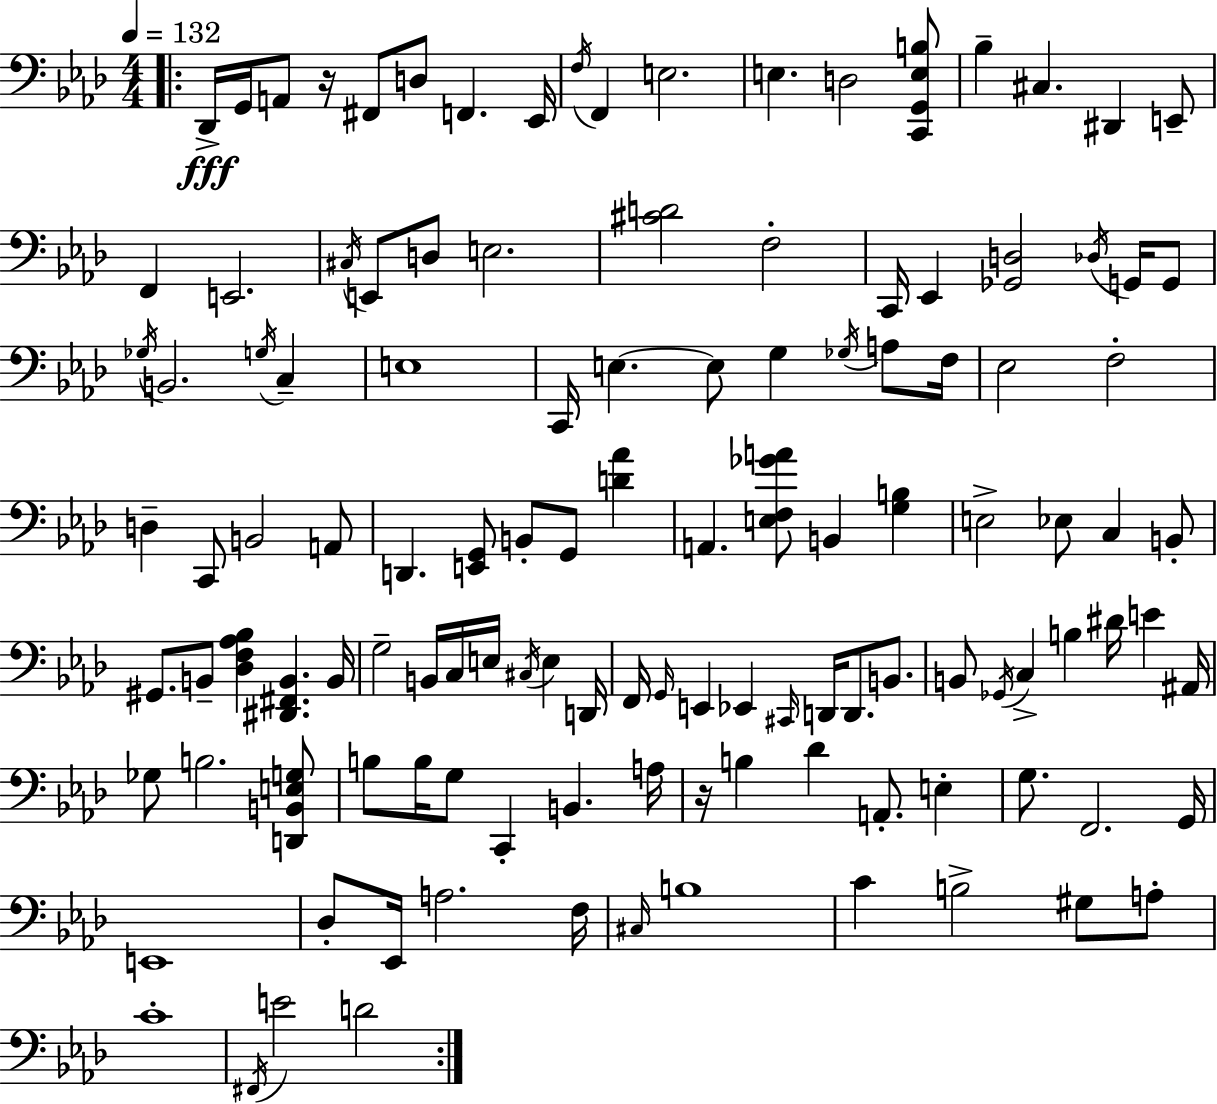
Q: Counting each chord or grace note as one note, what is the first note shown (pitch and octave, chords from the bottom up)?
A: Db2